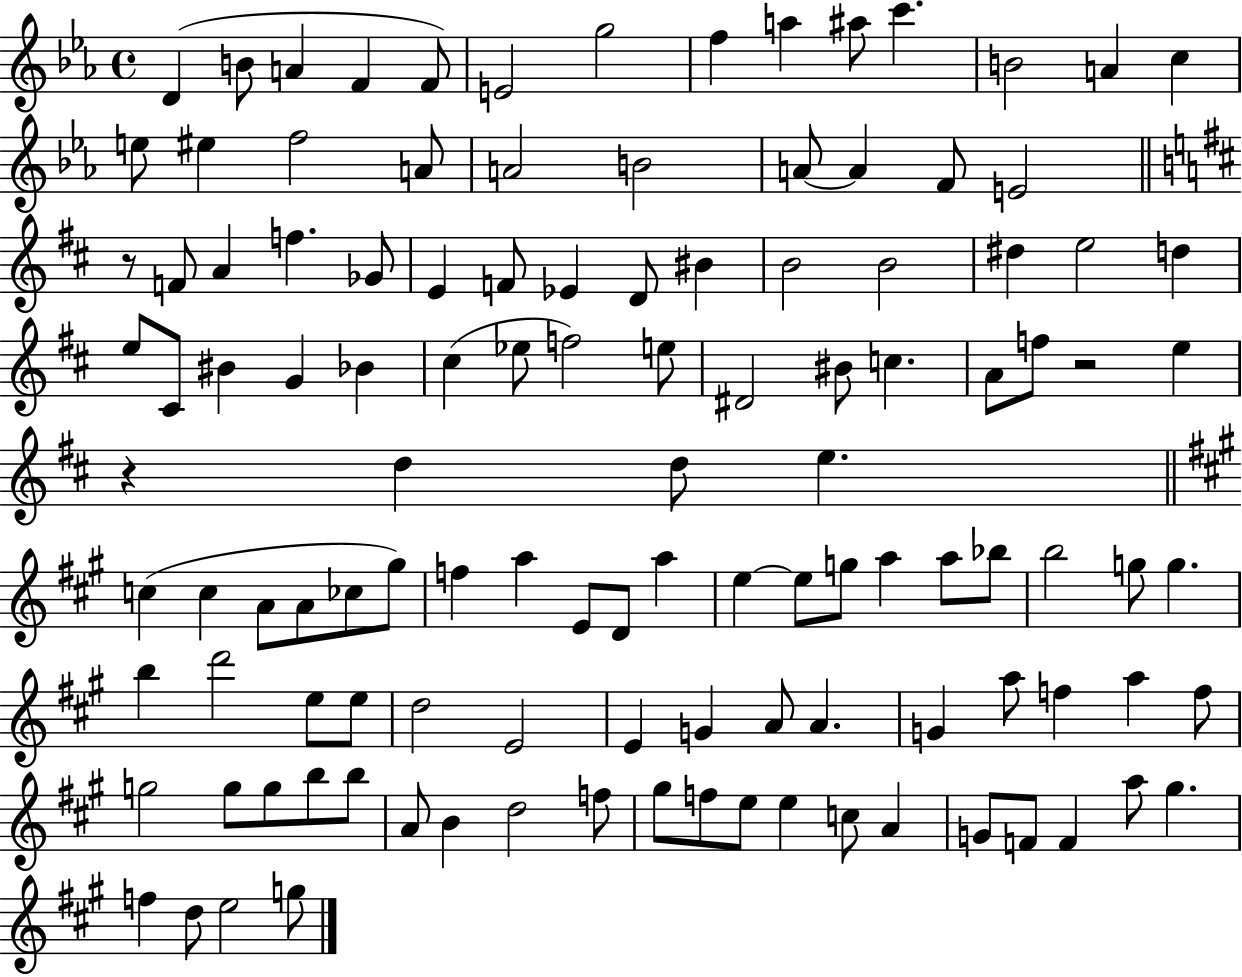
D4/q B4/e A4/q F4/q F4/e E4/h G5/h F5/q A5/q A#5/e C6/q. B4/h A4/q C5/q E5/e E#5/q F5/h A4/e A4/h B4/h A4/e A4/q F4/e E4/h R/e F4/e A4/q F5/q. Gb4/e E4/q F4/e Eb4/q D4/e B#4/q B4/h B4/h D#5/q E5/h D5/q E5/e C#4/e B#4/q G4/q Bb4/q C#5/q Eb5/e F5/h E5/e D#4/h B#4/e C5/q. A4/e F5/e R/h E5/q R/q D5/q D5/e E5/q. C5/q C5/q A4/e A4/e Cb5/e G#5/e F5/q A5/q E4/e D4/e A5/q E5/q E5/e G5/e A5/q A5/e Bb5/e B5/h G5/e G5/q. B5/q D6/h E5/e E5/e D5/h E4/h E4/q G4/q A4/e A4/q. G4/q A5/e F5/q A5/q F5/e G5/h G5/e G5/e B5/e B5/e A4/e B4/q D5/h F5/e G#5/e F5/e E5/e E5/q C5/e A4/q G4/e F4/e F4/q A5/e G#5/q. F5/q D5/e E5/h G5/e